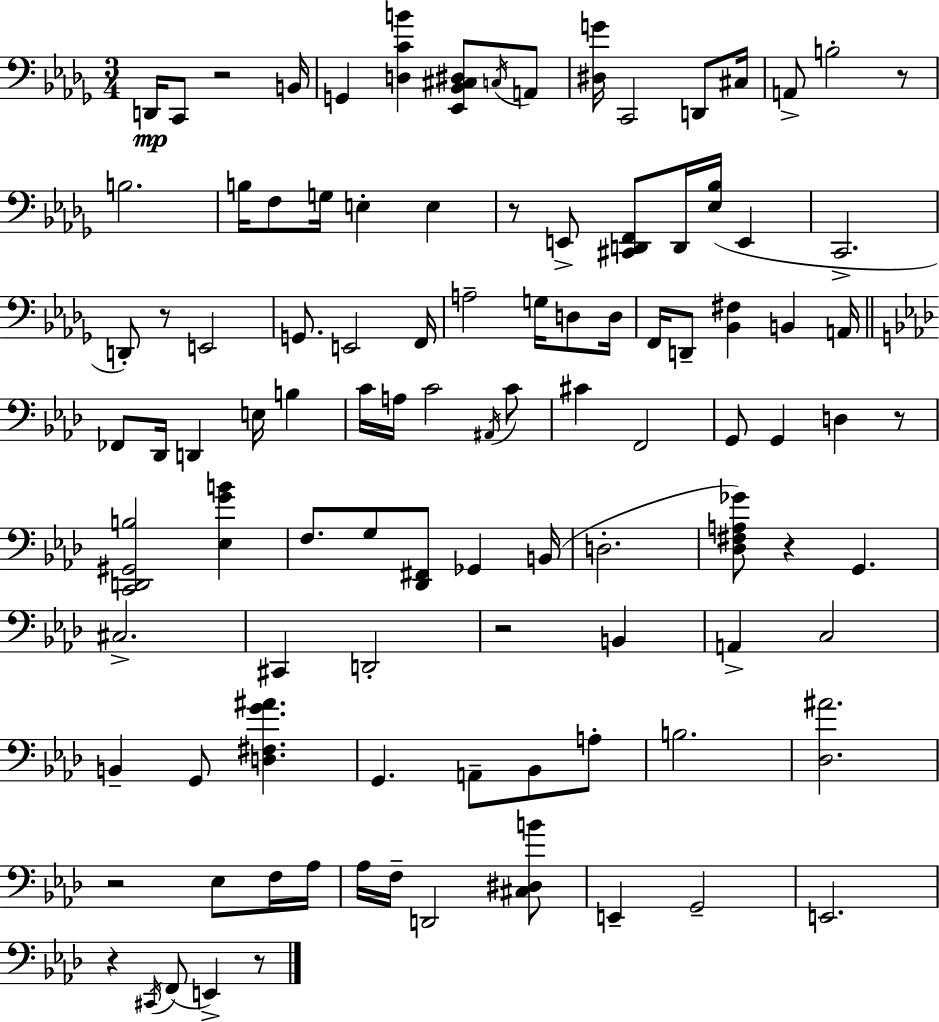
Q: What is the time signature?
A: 3/4